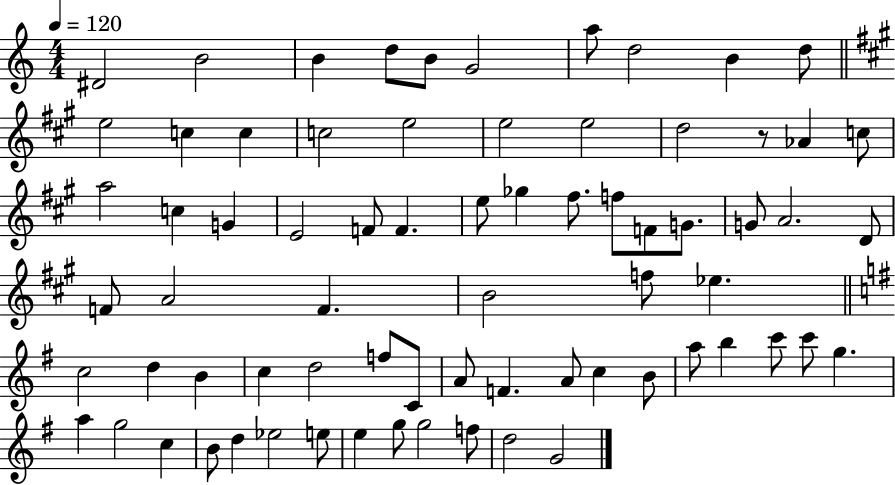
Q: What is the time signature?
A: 4/4